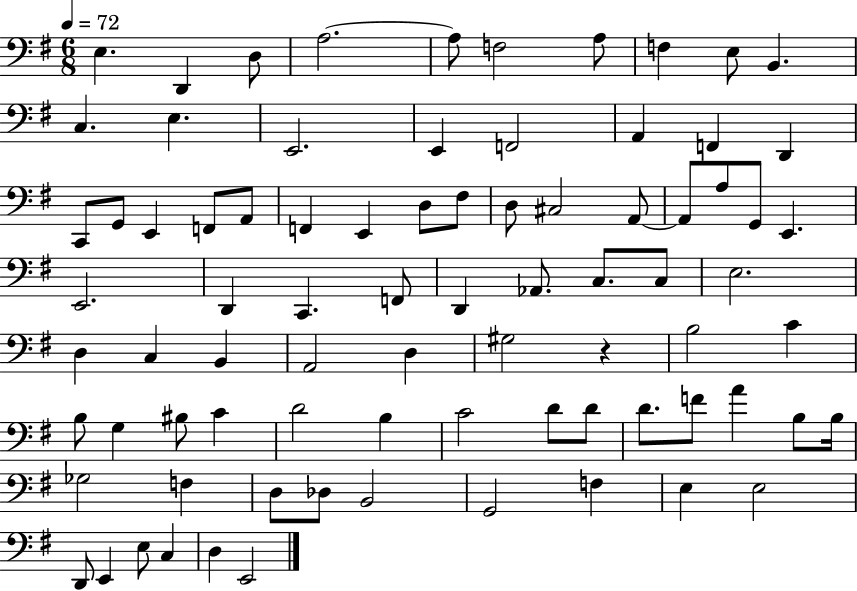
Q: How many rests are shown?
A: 1